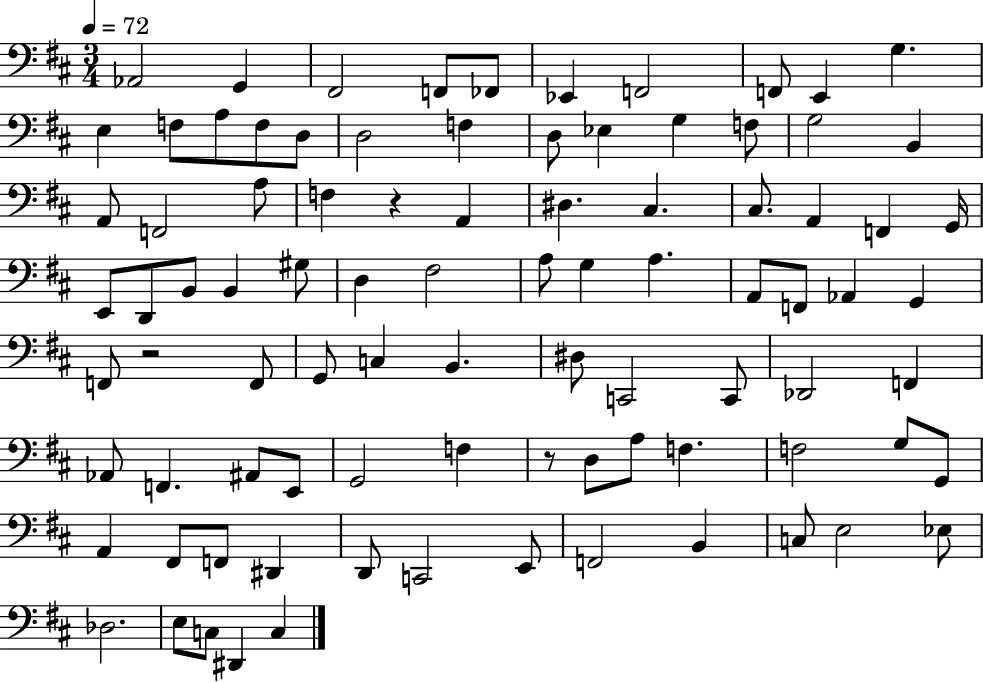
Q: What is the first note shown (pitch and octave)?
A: Ab2